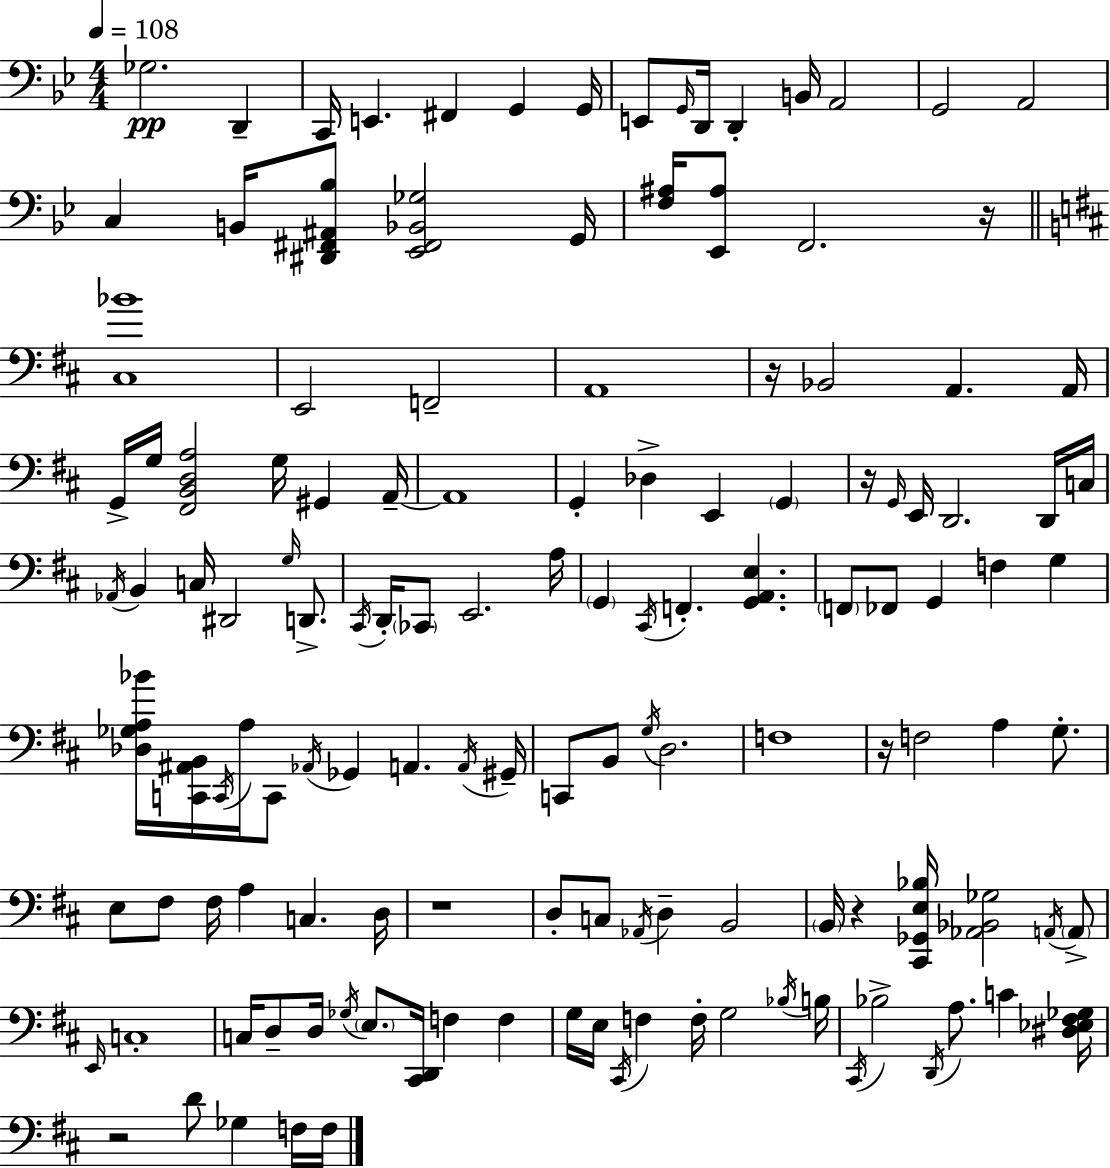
{
  \clef bass
  \numericTimeSignature
  \time 4/4
  \key g \minor
  \tempo 4 = 108
  ges2.\pp d,4-- | c,16 e,4. fis,4 g,4 g,16 | e,8 \grace { g,16 } d,16 d,4-. b,16 a,2 | g,2 a,2 | \break c4 b,16 <dis, fis, ais, bes>8 <ees, fis, bes, ges>2 g,16 | <f ais>16 <ees, ais>8 f,2. r16 | \bar "||" \break \key b \minor <cis bes'>1 | e,2 f,2-- | a,1 | r16 bes,2 a,4. a,16 | \break g,16-> g16 <fis, b, d a>2 g16 gis,4 a,16--~ | a,1 | g,4-. des4-> e,4 \parenthesize g,4 | r16 \grace { g,16 } e,16 d,2. d,16 c16 | \break \acciaccatura { aes,16 } b,4 c16 dis,2 \grace { g16 } d,8.-> | \acciaccatura { cis,16 } d,16-. \parenthesize ces,8 e,2. a16 | \parenthesize g,4 \acciaccatura { cis,16 } f,4.-. <g, a, e>4. | \parenthesize f,8 fes,8 g,4 f4 g4 | \break <des ges a bes'>16 <c, ais, b,>16 \acciaccatura { c,16 } a16 c,8 \acciaccatura { aes,16 } ges,4 a,4. \acciaccatura { a,16 } gis,16-- | c,8 b,8 \acciaccatura { g16 } d2. | f1 | r16 f2 a4 g8.-. | \break e8 fis8 fis16 a4 c4. d16 | r1 | d8-. c8 \acciaccatura { aes,16 } d4-- b,2 | \parenthesize b,16 r4 <cis, ges, e bes>16 <aes, bes, ges>2 \acciaccatura { a,16 } \parenthesize a,8-> | \break \grace { e,16 } c1-. | c16 d8-- d16 \acciaccatura { ges16 } \parenthesize e8. <cis, d,>16 f4 f4 | g16 e16 \acciaccatura { cis,16 } f4 f16-. g2 \acciaccatura { bes16 } b16 | \acciaccatura { cis,16 } bes2-> \acciaccatura { d,16 } a8. c'4 <dis ees fis ges>16 | \break r2 d'8 ges4 f16 f16 | \bar "|."
}